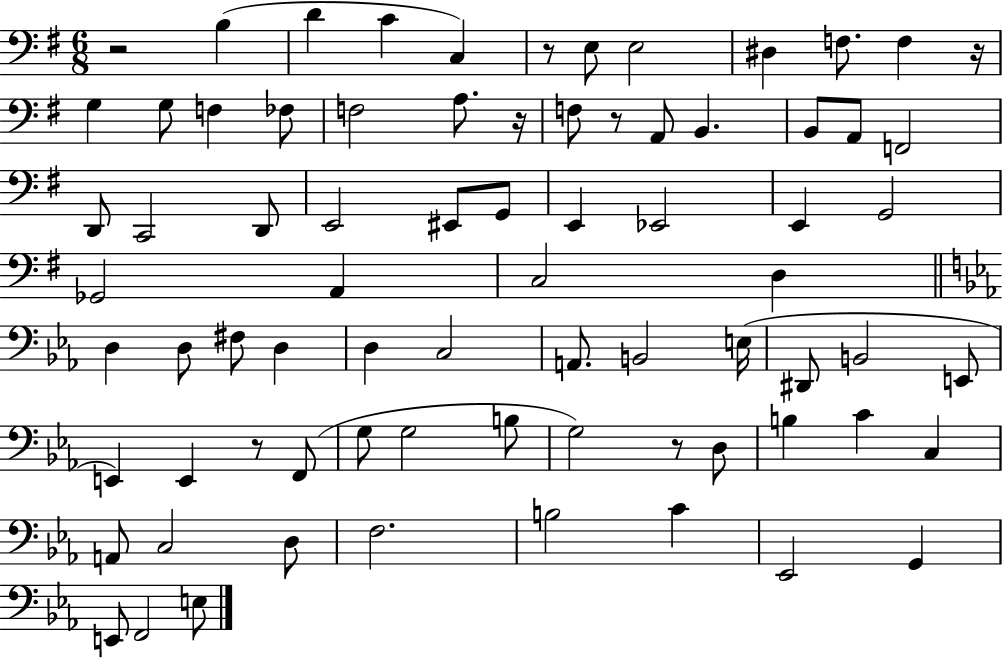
{
  \clef bass
  \numericTimeSignature
  \time 6/8
  \key g \major
  r2 b4( | d'4 c'4 c4) | r8 e8 e2 | dis4 f8. f4 r16 | \break g4 g8 f4 fes8 | f2 a8. r16 | f8 r8 a,8 b,4. | b,8 a,8 f,2 | \break d,8 c,2 d,8 | e,2 eis,8 g,8 | e,4 ees,2 | e,4 g,2 | \break ges,2 a,4 | c2 d4 | \bar "||" \break \key ees \major d4 d8 fis8 d4 | d4 c2 | a,8. b,2 e16( | dis,8 b,2 e,8 | \break e,4) e,4 r8 f,8( | g8 g2 b8 | g2) r8 d8 | b4 c'4 c4 | \break a,8 c2 d8 | f2. | b2 c'4 | ees,2 g,4 | \break e,8 f,2 e8 | \bar "|."
}